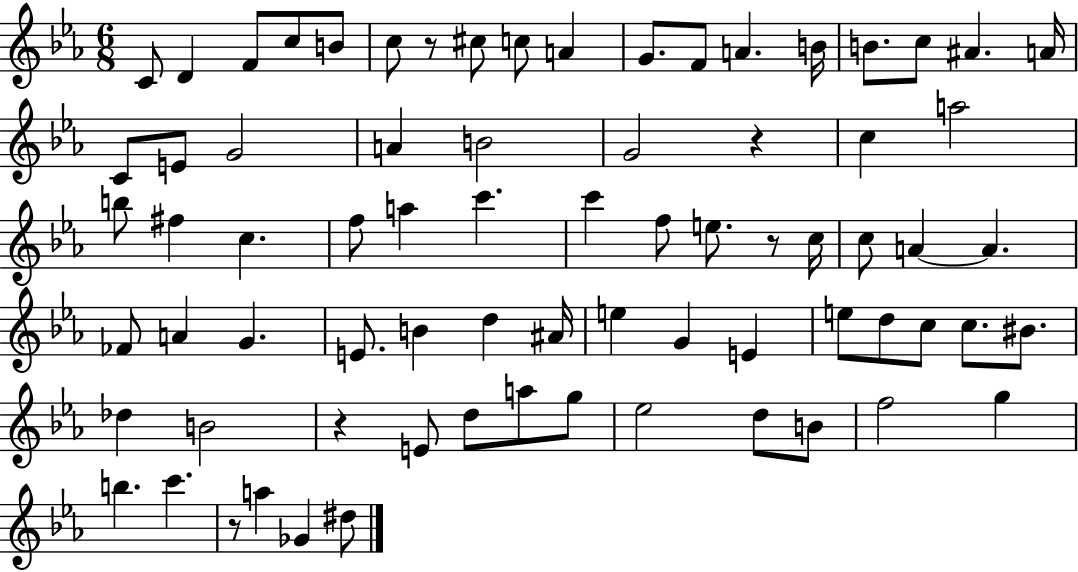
{
  \clef treble
  \numericTimeSignature
  \time 6/8
  \key ees \major
  c'8 d'4 f'8 c''8 b'8 | c''8 r8 cis''8 c''8 a'4 | g'8. f'8 a'4. b'16 | b'8. c''8 ais'4. a'16 | \break c'8 e'8 g'2 | a'4 b'2 | g'2 r4 | c''4 a''2 | \break b''8 fis''4 c''4. | f''8 a''4 c'''4. | c'''4 f''8 e''8. r8 c''16 | c''8 a'4~ a'4. | \break fes'8 a'4 g'4. | e'8. b'4 d''4 ais'16 | e''4 g'4 e'4 | e''8 d''8 c''8 c''8. bis'8. | \break des''4 b'2 | r4 e'8 d''8 a''8 g''8 | ees''2 d''8 b'8 | f''2 g''4 | \break b''4. c'''4. | r8 a''4 ges'4 dis''8 | \bar "|."
}